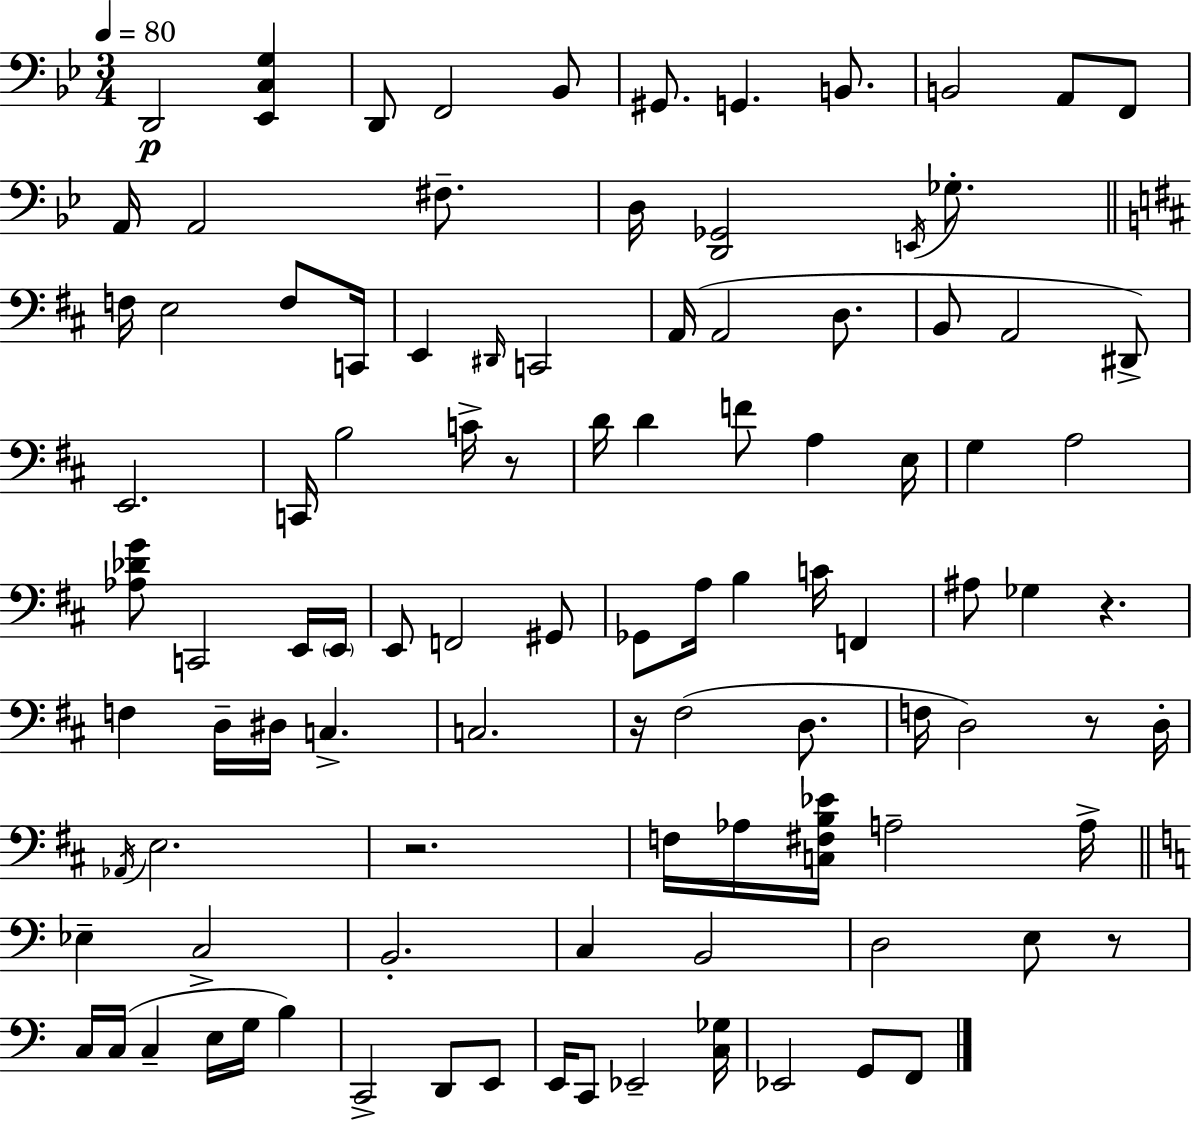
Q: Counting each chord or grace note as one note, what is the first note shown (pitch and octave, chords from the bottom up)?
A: D2